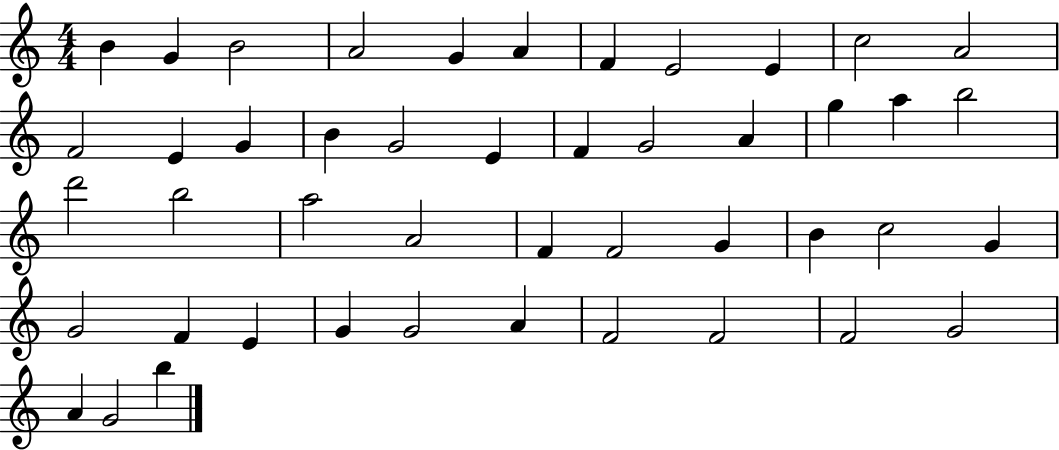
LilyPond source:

{
  \clef treble
  \numericTimeSignature
  \time 4/4
  \key c \major
  b'4 g'4 b'2 | a'2 g'4 a'4 | f'4 e'2 e'4 | c''2 a'2 | \break f'2 e'4 g'4 | b'4 g'2 e'4 | f'4 g'2 a'4 | g''4 a''4 b''2 | \break d'''2 b''2 | a''2 a'2 | f'4 f'2 g'4 | b'4 c''2 g'4 | \break g'2 f'4 e'4 | g'4 g'2 a'4 | f'2 f'2 | f'2 g'2 | \break a'4 g'2 b''4 | \bar "|."
}